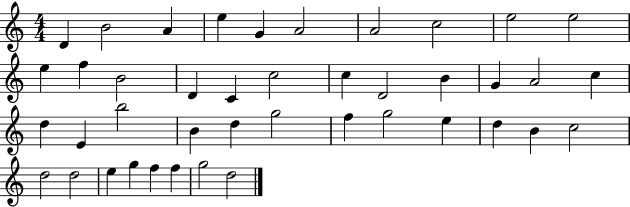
X:1
T:
M:4/4
L:1/8
K:C
D2 B4 A2 | e2 G2 A4 | A4 c4 | e4 e4 |
e2 f2 B4 | D2 C2 c4 | c2 D4 B2 | G2 A4 c2 |
d2 E2 b4 | B2 d2 g4 | f2 g4 e2 | d2 B2 c4 |
d4 d4 | e2 g2 f2 f2 | g4 d4 |]